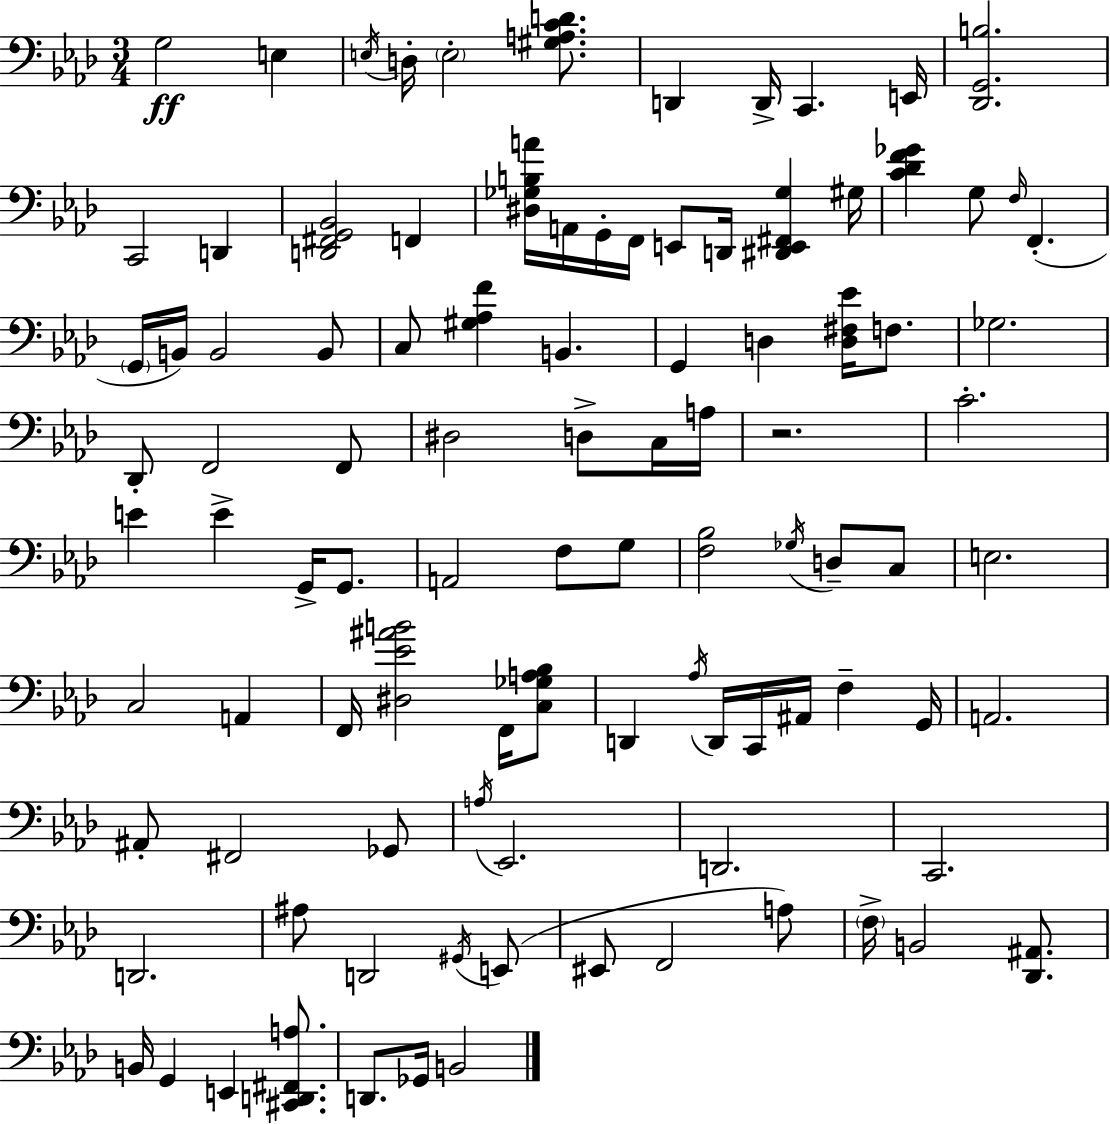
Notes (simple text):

G3/h E3/q {E3/s} D3/s E3/h [G#3,A3,C4,D4]/e. D2/q D2/s C2/q. E2/s [Db2,G2,B3]/h. C2/h D2/q [D2,F#2,G2,Bb2]/h F2/q [D#3,Gb3,B3,A4]/s A2/s G2/s F2/s E2/e D2/s [D#2,E2,F#2,Gb3]/q G#3/s [C4,Db4,F4,Gb4]/q G3/e {F3/s} F2/q. G2/s B2/s B2/h B2/e C3/e [G#3,Ab3,F4]/q B2/q. G2/q D3/q [D3,F#3,Eb4]/s F3/e. Gb3/h. Db2/e F2/h F2/e D#3/h D3/e C3/s A3/s R/h. C4/h. E4/q E4/q G2/s G2/e. A2/h F3/e G3/e [F3,Bb3]/h {Gb3/s} D3/e C3/e E3/h. C3/h A2/q F2/s [D#3,Eb4,A#4,B4]/h F2/s [C3,Gb3,A3,Bb3]/e D2/q {Ab3/s} D2/s C2/s A#2/s F3/q G2/s A2/h. A#2/e F#2/h Gb2/e {A3/s} Eb2/h. D2/h. C2/h. D2/h. A#3/e D2/h {G#2/s} E2/e E#2/e F2/h A3/e F3/s B2/h [Db2,A#2]/e. B2/s G2/q E2/q [C#2,D2,F#2,A3]/e. D2/e. Gb2/s B2/h